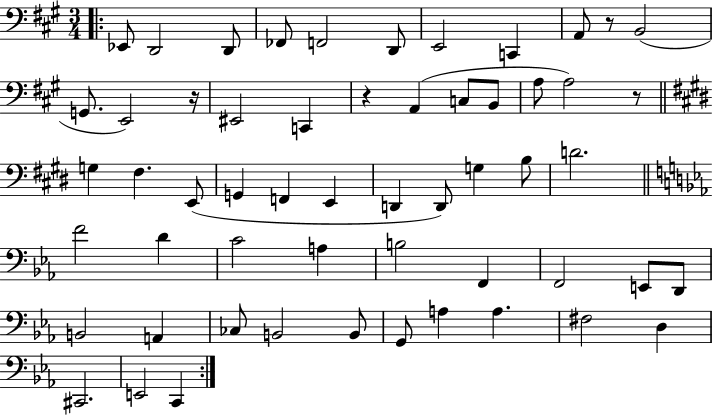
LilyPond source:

{
  \clef bass
  \numericTimeSignature
  \time 3/4
  \key a \major
  \repeat volta 2 { \bar ".|:" ees,8 d,2 d,8 | fes,8 f,2 d,8 | e,2 c,4 | a,8 r8 b,2( | \break g,8. e,2) r16 | eis,2 c,4 | r4 a,4( c8 b,8 | a8 a2) r8 | \break \bar "||" \break \key e \major g4 fis4. e,8( | g,4 f,4 e,4 | d,4 d,8) g4 b8 | d'2. | \break \bar "||" \break \key ees \major f'2 d'4 | c'2 a4 | b2 f,4 | f,2 e,8 d,8 | \break b,2 a,4 | ces8 b,2 b,8 | g,8 a4 a4. | fis2 d4 | \break cis,2. | e,2 c,4 | }
}